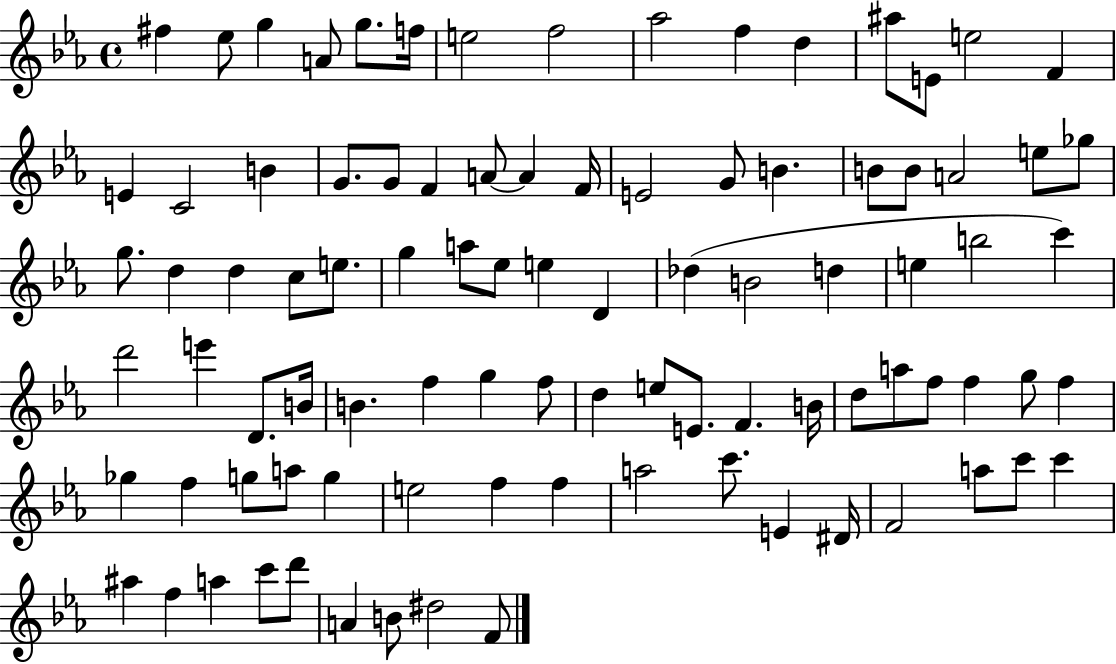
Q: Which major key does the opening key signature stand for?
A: Eb major